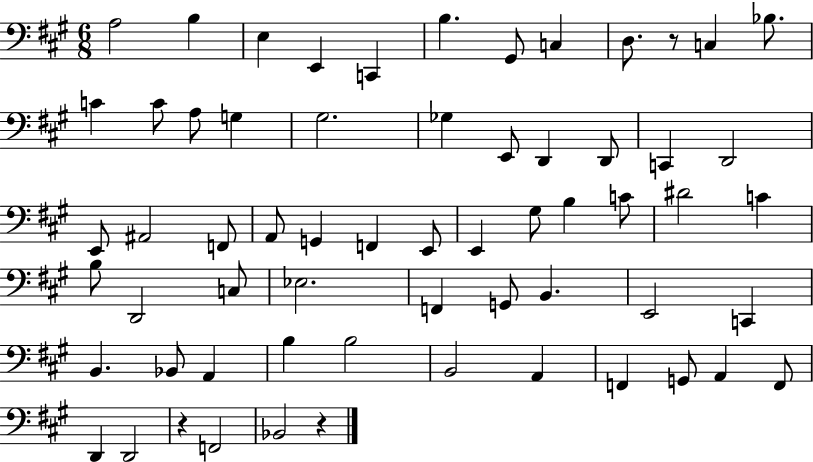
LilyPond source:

{
  \clef bass
  \numericTimeSignature
  \time 6/8
  \key a \major
  a2 b4 | e4 e,4 c,4 | b4. gis,8 c4 | d8. r8 c4 bes8. | \break c'4 c'8 a8 g4 | gis2. | ges4 e,8 d,4 d,8 | c,4 d,2 | \break e,8 ais,2 f,8 | a,8 g,4 f,4 e,8 | e,4 gis8 b4 c'8 | dis'2 c'4 | \break b8 d,2 c8 | ees2. | f,4 g,8 b,4. | e,2 c,4 | \break b,4. bes,8 a,4 | b4 b2 | b,2 a,4 | f,4 g,8 a,4 f,8 | \break d,4 d,2 | r4 f,2 | bes,2 r4 | \bar "|."
}